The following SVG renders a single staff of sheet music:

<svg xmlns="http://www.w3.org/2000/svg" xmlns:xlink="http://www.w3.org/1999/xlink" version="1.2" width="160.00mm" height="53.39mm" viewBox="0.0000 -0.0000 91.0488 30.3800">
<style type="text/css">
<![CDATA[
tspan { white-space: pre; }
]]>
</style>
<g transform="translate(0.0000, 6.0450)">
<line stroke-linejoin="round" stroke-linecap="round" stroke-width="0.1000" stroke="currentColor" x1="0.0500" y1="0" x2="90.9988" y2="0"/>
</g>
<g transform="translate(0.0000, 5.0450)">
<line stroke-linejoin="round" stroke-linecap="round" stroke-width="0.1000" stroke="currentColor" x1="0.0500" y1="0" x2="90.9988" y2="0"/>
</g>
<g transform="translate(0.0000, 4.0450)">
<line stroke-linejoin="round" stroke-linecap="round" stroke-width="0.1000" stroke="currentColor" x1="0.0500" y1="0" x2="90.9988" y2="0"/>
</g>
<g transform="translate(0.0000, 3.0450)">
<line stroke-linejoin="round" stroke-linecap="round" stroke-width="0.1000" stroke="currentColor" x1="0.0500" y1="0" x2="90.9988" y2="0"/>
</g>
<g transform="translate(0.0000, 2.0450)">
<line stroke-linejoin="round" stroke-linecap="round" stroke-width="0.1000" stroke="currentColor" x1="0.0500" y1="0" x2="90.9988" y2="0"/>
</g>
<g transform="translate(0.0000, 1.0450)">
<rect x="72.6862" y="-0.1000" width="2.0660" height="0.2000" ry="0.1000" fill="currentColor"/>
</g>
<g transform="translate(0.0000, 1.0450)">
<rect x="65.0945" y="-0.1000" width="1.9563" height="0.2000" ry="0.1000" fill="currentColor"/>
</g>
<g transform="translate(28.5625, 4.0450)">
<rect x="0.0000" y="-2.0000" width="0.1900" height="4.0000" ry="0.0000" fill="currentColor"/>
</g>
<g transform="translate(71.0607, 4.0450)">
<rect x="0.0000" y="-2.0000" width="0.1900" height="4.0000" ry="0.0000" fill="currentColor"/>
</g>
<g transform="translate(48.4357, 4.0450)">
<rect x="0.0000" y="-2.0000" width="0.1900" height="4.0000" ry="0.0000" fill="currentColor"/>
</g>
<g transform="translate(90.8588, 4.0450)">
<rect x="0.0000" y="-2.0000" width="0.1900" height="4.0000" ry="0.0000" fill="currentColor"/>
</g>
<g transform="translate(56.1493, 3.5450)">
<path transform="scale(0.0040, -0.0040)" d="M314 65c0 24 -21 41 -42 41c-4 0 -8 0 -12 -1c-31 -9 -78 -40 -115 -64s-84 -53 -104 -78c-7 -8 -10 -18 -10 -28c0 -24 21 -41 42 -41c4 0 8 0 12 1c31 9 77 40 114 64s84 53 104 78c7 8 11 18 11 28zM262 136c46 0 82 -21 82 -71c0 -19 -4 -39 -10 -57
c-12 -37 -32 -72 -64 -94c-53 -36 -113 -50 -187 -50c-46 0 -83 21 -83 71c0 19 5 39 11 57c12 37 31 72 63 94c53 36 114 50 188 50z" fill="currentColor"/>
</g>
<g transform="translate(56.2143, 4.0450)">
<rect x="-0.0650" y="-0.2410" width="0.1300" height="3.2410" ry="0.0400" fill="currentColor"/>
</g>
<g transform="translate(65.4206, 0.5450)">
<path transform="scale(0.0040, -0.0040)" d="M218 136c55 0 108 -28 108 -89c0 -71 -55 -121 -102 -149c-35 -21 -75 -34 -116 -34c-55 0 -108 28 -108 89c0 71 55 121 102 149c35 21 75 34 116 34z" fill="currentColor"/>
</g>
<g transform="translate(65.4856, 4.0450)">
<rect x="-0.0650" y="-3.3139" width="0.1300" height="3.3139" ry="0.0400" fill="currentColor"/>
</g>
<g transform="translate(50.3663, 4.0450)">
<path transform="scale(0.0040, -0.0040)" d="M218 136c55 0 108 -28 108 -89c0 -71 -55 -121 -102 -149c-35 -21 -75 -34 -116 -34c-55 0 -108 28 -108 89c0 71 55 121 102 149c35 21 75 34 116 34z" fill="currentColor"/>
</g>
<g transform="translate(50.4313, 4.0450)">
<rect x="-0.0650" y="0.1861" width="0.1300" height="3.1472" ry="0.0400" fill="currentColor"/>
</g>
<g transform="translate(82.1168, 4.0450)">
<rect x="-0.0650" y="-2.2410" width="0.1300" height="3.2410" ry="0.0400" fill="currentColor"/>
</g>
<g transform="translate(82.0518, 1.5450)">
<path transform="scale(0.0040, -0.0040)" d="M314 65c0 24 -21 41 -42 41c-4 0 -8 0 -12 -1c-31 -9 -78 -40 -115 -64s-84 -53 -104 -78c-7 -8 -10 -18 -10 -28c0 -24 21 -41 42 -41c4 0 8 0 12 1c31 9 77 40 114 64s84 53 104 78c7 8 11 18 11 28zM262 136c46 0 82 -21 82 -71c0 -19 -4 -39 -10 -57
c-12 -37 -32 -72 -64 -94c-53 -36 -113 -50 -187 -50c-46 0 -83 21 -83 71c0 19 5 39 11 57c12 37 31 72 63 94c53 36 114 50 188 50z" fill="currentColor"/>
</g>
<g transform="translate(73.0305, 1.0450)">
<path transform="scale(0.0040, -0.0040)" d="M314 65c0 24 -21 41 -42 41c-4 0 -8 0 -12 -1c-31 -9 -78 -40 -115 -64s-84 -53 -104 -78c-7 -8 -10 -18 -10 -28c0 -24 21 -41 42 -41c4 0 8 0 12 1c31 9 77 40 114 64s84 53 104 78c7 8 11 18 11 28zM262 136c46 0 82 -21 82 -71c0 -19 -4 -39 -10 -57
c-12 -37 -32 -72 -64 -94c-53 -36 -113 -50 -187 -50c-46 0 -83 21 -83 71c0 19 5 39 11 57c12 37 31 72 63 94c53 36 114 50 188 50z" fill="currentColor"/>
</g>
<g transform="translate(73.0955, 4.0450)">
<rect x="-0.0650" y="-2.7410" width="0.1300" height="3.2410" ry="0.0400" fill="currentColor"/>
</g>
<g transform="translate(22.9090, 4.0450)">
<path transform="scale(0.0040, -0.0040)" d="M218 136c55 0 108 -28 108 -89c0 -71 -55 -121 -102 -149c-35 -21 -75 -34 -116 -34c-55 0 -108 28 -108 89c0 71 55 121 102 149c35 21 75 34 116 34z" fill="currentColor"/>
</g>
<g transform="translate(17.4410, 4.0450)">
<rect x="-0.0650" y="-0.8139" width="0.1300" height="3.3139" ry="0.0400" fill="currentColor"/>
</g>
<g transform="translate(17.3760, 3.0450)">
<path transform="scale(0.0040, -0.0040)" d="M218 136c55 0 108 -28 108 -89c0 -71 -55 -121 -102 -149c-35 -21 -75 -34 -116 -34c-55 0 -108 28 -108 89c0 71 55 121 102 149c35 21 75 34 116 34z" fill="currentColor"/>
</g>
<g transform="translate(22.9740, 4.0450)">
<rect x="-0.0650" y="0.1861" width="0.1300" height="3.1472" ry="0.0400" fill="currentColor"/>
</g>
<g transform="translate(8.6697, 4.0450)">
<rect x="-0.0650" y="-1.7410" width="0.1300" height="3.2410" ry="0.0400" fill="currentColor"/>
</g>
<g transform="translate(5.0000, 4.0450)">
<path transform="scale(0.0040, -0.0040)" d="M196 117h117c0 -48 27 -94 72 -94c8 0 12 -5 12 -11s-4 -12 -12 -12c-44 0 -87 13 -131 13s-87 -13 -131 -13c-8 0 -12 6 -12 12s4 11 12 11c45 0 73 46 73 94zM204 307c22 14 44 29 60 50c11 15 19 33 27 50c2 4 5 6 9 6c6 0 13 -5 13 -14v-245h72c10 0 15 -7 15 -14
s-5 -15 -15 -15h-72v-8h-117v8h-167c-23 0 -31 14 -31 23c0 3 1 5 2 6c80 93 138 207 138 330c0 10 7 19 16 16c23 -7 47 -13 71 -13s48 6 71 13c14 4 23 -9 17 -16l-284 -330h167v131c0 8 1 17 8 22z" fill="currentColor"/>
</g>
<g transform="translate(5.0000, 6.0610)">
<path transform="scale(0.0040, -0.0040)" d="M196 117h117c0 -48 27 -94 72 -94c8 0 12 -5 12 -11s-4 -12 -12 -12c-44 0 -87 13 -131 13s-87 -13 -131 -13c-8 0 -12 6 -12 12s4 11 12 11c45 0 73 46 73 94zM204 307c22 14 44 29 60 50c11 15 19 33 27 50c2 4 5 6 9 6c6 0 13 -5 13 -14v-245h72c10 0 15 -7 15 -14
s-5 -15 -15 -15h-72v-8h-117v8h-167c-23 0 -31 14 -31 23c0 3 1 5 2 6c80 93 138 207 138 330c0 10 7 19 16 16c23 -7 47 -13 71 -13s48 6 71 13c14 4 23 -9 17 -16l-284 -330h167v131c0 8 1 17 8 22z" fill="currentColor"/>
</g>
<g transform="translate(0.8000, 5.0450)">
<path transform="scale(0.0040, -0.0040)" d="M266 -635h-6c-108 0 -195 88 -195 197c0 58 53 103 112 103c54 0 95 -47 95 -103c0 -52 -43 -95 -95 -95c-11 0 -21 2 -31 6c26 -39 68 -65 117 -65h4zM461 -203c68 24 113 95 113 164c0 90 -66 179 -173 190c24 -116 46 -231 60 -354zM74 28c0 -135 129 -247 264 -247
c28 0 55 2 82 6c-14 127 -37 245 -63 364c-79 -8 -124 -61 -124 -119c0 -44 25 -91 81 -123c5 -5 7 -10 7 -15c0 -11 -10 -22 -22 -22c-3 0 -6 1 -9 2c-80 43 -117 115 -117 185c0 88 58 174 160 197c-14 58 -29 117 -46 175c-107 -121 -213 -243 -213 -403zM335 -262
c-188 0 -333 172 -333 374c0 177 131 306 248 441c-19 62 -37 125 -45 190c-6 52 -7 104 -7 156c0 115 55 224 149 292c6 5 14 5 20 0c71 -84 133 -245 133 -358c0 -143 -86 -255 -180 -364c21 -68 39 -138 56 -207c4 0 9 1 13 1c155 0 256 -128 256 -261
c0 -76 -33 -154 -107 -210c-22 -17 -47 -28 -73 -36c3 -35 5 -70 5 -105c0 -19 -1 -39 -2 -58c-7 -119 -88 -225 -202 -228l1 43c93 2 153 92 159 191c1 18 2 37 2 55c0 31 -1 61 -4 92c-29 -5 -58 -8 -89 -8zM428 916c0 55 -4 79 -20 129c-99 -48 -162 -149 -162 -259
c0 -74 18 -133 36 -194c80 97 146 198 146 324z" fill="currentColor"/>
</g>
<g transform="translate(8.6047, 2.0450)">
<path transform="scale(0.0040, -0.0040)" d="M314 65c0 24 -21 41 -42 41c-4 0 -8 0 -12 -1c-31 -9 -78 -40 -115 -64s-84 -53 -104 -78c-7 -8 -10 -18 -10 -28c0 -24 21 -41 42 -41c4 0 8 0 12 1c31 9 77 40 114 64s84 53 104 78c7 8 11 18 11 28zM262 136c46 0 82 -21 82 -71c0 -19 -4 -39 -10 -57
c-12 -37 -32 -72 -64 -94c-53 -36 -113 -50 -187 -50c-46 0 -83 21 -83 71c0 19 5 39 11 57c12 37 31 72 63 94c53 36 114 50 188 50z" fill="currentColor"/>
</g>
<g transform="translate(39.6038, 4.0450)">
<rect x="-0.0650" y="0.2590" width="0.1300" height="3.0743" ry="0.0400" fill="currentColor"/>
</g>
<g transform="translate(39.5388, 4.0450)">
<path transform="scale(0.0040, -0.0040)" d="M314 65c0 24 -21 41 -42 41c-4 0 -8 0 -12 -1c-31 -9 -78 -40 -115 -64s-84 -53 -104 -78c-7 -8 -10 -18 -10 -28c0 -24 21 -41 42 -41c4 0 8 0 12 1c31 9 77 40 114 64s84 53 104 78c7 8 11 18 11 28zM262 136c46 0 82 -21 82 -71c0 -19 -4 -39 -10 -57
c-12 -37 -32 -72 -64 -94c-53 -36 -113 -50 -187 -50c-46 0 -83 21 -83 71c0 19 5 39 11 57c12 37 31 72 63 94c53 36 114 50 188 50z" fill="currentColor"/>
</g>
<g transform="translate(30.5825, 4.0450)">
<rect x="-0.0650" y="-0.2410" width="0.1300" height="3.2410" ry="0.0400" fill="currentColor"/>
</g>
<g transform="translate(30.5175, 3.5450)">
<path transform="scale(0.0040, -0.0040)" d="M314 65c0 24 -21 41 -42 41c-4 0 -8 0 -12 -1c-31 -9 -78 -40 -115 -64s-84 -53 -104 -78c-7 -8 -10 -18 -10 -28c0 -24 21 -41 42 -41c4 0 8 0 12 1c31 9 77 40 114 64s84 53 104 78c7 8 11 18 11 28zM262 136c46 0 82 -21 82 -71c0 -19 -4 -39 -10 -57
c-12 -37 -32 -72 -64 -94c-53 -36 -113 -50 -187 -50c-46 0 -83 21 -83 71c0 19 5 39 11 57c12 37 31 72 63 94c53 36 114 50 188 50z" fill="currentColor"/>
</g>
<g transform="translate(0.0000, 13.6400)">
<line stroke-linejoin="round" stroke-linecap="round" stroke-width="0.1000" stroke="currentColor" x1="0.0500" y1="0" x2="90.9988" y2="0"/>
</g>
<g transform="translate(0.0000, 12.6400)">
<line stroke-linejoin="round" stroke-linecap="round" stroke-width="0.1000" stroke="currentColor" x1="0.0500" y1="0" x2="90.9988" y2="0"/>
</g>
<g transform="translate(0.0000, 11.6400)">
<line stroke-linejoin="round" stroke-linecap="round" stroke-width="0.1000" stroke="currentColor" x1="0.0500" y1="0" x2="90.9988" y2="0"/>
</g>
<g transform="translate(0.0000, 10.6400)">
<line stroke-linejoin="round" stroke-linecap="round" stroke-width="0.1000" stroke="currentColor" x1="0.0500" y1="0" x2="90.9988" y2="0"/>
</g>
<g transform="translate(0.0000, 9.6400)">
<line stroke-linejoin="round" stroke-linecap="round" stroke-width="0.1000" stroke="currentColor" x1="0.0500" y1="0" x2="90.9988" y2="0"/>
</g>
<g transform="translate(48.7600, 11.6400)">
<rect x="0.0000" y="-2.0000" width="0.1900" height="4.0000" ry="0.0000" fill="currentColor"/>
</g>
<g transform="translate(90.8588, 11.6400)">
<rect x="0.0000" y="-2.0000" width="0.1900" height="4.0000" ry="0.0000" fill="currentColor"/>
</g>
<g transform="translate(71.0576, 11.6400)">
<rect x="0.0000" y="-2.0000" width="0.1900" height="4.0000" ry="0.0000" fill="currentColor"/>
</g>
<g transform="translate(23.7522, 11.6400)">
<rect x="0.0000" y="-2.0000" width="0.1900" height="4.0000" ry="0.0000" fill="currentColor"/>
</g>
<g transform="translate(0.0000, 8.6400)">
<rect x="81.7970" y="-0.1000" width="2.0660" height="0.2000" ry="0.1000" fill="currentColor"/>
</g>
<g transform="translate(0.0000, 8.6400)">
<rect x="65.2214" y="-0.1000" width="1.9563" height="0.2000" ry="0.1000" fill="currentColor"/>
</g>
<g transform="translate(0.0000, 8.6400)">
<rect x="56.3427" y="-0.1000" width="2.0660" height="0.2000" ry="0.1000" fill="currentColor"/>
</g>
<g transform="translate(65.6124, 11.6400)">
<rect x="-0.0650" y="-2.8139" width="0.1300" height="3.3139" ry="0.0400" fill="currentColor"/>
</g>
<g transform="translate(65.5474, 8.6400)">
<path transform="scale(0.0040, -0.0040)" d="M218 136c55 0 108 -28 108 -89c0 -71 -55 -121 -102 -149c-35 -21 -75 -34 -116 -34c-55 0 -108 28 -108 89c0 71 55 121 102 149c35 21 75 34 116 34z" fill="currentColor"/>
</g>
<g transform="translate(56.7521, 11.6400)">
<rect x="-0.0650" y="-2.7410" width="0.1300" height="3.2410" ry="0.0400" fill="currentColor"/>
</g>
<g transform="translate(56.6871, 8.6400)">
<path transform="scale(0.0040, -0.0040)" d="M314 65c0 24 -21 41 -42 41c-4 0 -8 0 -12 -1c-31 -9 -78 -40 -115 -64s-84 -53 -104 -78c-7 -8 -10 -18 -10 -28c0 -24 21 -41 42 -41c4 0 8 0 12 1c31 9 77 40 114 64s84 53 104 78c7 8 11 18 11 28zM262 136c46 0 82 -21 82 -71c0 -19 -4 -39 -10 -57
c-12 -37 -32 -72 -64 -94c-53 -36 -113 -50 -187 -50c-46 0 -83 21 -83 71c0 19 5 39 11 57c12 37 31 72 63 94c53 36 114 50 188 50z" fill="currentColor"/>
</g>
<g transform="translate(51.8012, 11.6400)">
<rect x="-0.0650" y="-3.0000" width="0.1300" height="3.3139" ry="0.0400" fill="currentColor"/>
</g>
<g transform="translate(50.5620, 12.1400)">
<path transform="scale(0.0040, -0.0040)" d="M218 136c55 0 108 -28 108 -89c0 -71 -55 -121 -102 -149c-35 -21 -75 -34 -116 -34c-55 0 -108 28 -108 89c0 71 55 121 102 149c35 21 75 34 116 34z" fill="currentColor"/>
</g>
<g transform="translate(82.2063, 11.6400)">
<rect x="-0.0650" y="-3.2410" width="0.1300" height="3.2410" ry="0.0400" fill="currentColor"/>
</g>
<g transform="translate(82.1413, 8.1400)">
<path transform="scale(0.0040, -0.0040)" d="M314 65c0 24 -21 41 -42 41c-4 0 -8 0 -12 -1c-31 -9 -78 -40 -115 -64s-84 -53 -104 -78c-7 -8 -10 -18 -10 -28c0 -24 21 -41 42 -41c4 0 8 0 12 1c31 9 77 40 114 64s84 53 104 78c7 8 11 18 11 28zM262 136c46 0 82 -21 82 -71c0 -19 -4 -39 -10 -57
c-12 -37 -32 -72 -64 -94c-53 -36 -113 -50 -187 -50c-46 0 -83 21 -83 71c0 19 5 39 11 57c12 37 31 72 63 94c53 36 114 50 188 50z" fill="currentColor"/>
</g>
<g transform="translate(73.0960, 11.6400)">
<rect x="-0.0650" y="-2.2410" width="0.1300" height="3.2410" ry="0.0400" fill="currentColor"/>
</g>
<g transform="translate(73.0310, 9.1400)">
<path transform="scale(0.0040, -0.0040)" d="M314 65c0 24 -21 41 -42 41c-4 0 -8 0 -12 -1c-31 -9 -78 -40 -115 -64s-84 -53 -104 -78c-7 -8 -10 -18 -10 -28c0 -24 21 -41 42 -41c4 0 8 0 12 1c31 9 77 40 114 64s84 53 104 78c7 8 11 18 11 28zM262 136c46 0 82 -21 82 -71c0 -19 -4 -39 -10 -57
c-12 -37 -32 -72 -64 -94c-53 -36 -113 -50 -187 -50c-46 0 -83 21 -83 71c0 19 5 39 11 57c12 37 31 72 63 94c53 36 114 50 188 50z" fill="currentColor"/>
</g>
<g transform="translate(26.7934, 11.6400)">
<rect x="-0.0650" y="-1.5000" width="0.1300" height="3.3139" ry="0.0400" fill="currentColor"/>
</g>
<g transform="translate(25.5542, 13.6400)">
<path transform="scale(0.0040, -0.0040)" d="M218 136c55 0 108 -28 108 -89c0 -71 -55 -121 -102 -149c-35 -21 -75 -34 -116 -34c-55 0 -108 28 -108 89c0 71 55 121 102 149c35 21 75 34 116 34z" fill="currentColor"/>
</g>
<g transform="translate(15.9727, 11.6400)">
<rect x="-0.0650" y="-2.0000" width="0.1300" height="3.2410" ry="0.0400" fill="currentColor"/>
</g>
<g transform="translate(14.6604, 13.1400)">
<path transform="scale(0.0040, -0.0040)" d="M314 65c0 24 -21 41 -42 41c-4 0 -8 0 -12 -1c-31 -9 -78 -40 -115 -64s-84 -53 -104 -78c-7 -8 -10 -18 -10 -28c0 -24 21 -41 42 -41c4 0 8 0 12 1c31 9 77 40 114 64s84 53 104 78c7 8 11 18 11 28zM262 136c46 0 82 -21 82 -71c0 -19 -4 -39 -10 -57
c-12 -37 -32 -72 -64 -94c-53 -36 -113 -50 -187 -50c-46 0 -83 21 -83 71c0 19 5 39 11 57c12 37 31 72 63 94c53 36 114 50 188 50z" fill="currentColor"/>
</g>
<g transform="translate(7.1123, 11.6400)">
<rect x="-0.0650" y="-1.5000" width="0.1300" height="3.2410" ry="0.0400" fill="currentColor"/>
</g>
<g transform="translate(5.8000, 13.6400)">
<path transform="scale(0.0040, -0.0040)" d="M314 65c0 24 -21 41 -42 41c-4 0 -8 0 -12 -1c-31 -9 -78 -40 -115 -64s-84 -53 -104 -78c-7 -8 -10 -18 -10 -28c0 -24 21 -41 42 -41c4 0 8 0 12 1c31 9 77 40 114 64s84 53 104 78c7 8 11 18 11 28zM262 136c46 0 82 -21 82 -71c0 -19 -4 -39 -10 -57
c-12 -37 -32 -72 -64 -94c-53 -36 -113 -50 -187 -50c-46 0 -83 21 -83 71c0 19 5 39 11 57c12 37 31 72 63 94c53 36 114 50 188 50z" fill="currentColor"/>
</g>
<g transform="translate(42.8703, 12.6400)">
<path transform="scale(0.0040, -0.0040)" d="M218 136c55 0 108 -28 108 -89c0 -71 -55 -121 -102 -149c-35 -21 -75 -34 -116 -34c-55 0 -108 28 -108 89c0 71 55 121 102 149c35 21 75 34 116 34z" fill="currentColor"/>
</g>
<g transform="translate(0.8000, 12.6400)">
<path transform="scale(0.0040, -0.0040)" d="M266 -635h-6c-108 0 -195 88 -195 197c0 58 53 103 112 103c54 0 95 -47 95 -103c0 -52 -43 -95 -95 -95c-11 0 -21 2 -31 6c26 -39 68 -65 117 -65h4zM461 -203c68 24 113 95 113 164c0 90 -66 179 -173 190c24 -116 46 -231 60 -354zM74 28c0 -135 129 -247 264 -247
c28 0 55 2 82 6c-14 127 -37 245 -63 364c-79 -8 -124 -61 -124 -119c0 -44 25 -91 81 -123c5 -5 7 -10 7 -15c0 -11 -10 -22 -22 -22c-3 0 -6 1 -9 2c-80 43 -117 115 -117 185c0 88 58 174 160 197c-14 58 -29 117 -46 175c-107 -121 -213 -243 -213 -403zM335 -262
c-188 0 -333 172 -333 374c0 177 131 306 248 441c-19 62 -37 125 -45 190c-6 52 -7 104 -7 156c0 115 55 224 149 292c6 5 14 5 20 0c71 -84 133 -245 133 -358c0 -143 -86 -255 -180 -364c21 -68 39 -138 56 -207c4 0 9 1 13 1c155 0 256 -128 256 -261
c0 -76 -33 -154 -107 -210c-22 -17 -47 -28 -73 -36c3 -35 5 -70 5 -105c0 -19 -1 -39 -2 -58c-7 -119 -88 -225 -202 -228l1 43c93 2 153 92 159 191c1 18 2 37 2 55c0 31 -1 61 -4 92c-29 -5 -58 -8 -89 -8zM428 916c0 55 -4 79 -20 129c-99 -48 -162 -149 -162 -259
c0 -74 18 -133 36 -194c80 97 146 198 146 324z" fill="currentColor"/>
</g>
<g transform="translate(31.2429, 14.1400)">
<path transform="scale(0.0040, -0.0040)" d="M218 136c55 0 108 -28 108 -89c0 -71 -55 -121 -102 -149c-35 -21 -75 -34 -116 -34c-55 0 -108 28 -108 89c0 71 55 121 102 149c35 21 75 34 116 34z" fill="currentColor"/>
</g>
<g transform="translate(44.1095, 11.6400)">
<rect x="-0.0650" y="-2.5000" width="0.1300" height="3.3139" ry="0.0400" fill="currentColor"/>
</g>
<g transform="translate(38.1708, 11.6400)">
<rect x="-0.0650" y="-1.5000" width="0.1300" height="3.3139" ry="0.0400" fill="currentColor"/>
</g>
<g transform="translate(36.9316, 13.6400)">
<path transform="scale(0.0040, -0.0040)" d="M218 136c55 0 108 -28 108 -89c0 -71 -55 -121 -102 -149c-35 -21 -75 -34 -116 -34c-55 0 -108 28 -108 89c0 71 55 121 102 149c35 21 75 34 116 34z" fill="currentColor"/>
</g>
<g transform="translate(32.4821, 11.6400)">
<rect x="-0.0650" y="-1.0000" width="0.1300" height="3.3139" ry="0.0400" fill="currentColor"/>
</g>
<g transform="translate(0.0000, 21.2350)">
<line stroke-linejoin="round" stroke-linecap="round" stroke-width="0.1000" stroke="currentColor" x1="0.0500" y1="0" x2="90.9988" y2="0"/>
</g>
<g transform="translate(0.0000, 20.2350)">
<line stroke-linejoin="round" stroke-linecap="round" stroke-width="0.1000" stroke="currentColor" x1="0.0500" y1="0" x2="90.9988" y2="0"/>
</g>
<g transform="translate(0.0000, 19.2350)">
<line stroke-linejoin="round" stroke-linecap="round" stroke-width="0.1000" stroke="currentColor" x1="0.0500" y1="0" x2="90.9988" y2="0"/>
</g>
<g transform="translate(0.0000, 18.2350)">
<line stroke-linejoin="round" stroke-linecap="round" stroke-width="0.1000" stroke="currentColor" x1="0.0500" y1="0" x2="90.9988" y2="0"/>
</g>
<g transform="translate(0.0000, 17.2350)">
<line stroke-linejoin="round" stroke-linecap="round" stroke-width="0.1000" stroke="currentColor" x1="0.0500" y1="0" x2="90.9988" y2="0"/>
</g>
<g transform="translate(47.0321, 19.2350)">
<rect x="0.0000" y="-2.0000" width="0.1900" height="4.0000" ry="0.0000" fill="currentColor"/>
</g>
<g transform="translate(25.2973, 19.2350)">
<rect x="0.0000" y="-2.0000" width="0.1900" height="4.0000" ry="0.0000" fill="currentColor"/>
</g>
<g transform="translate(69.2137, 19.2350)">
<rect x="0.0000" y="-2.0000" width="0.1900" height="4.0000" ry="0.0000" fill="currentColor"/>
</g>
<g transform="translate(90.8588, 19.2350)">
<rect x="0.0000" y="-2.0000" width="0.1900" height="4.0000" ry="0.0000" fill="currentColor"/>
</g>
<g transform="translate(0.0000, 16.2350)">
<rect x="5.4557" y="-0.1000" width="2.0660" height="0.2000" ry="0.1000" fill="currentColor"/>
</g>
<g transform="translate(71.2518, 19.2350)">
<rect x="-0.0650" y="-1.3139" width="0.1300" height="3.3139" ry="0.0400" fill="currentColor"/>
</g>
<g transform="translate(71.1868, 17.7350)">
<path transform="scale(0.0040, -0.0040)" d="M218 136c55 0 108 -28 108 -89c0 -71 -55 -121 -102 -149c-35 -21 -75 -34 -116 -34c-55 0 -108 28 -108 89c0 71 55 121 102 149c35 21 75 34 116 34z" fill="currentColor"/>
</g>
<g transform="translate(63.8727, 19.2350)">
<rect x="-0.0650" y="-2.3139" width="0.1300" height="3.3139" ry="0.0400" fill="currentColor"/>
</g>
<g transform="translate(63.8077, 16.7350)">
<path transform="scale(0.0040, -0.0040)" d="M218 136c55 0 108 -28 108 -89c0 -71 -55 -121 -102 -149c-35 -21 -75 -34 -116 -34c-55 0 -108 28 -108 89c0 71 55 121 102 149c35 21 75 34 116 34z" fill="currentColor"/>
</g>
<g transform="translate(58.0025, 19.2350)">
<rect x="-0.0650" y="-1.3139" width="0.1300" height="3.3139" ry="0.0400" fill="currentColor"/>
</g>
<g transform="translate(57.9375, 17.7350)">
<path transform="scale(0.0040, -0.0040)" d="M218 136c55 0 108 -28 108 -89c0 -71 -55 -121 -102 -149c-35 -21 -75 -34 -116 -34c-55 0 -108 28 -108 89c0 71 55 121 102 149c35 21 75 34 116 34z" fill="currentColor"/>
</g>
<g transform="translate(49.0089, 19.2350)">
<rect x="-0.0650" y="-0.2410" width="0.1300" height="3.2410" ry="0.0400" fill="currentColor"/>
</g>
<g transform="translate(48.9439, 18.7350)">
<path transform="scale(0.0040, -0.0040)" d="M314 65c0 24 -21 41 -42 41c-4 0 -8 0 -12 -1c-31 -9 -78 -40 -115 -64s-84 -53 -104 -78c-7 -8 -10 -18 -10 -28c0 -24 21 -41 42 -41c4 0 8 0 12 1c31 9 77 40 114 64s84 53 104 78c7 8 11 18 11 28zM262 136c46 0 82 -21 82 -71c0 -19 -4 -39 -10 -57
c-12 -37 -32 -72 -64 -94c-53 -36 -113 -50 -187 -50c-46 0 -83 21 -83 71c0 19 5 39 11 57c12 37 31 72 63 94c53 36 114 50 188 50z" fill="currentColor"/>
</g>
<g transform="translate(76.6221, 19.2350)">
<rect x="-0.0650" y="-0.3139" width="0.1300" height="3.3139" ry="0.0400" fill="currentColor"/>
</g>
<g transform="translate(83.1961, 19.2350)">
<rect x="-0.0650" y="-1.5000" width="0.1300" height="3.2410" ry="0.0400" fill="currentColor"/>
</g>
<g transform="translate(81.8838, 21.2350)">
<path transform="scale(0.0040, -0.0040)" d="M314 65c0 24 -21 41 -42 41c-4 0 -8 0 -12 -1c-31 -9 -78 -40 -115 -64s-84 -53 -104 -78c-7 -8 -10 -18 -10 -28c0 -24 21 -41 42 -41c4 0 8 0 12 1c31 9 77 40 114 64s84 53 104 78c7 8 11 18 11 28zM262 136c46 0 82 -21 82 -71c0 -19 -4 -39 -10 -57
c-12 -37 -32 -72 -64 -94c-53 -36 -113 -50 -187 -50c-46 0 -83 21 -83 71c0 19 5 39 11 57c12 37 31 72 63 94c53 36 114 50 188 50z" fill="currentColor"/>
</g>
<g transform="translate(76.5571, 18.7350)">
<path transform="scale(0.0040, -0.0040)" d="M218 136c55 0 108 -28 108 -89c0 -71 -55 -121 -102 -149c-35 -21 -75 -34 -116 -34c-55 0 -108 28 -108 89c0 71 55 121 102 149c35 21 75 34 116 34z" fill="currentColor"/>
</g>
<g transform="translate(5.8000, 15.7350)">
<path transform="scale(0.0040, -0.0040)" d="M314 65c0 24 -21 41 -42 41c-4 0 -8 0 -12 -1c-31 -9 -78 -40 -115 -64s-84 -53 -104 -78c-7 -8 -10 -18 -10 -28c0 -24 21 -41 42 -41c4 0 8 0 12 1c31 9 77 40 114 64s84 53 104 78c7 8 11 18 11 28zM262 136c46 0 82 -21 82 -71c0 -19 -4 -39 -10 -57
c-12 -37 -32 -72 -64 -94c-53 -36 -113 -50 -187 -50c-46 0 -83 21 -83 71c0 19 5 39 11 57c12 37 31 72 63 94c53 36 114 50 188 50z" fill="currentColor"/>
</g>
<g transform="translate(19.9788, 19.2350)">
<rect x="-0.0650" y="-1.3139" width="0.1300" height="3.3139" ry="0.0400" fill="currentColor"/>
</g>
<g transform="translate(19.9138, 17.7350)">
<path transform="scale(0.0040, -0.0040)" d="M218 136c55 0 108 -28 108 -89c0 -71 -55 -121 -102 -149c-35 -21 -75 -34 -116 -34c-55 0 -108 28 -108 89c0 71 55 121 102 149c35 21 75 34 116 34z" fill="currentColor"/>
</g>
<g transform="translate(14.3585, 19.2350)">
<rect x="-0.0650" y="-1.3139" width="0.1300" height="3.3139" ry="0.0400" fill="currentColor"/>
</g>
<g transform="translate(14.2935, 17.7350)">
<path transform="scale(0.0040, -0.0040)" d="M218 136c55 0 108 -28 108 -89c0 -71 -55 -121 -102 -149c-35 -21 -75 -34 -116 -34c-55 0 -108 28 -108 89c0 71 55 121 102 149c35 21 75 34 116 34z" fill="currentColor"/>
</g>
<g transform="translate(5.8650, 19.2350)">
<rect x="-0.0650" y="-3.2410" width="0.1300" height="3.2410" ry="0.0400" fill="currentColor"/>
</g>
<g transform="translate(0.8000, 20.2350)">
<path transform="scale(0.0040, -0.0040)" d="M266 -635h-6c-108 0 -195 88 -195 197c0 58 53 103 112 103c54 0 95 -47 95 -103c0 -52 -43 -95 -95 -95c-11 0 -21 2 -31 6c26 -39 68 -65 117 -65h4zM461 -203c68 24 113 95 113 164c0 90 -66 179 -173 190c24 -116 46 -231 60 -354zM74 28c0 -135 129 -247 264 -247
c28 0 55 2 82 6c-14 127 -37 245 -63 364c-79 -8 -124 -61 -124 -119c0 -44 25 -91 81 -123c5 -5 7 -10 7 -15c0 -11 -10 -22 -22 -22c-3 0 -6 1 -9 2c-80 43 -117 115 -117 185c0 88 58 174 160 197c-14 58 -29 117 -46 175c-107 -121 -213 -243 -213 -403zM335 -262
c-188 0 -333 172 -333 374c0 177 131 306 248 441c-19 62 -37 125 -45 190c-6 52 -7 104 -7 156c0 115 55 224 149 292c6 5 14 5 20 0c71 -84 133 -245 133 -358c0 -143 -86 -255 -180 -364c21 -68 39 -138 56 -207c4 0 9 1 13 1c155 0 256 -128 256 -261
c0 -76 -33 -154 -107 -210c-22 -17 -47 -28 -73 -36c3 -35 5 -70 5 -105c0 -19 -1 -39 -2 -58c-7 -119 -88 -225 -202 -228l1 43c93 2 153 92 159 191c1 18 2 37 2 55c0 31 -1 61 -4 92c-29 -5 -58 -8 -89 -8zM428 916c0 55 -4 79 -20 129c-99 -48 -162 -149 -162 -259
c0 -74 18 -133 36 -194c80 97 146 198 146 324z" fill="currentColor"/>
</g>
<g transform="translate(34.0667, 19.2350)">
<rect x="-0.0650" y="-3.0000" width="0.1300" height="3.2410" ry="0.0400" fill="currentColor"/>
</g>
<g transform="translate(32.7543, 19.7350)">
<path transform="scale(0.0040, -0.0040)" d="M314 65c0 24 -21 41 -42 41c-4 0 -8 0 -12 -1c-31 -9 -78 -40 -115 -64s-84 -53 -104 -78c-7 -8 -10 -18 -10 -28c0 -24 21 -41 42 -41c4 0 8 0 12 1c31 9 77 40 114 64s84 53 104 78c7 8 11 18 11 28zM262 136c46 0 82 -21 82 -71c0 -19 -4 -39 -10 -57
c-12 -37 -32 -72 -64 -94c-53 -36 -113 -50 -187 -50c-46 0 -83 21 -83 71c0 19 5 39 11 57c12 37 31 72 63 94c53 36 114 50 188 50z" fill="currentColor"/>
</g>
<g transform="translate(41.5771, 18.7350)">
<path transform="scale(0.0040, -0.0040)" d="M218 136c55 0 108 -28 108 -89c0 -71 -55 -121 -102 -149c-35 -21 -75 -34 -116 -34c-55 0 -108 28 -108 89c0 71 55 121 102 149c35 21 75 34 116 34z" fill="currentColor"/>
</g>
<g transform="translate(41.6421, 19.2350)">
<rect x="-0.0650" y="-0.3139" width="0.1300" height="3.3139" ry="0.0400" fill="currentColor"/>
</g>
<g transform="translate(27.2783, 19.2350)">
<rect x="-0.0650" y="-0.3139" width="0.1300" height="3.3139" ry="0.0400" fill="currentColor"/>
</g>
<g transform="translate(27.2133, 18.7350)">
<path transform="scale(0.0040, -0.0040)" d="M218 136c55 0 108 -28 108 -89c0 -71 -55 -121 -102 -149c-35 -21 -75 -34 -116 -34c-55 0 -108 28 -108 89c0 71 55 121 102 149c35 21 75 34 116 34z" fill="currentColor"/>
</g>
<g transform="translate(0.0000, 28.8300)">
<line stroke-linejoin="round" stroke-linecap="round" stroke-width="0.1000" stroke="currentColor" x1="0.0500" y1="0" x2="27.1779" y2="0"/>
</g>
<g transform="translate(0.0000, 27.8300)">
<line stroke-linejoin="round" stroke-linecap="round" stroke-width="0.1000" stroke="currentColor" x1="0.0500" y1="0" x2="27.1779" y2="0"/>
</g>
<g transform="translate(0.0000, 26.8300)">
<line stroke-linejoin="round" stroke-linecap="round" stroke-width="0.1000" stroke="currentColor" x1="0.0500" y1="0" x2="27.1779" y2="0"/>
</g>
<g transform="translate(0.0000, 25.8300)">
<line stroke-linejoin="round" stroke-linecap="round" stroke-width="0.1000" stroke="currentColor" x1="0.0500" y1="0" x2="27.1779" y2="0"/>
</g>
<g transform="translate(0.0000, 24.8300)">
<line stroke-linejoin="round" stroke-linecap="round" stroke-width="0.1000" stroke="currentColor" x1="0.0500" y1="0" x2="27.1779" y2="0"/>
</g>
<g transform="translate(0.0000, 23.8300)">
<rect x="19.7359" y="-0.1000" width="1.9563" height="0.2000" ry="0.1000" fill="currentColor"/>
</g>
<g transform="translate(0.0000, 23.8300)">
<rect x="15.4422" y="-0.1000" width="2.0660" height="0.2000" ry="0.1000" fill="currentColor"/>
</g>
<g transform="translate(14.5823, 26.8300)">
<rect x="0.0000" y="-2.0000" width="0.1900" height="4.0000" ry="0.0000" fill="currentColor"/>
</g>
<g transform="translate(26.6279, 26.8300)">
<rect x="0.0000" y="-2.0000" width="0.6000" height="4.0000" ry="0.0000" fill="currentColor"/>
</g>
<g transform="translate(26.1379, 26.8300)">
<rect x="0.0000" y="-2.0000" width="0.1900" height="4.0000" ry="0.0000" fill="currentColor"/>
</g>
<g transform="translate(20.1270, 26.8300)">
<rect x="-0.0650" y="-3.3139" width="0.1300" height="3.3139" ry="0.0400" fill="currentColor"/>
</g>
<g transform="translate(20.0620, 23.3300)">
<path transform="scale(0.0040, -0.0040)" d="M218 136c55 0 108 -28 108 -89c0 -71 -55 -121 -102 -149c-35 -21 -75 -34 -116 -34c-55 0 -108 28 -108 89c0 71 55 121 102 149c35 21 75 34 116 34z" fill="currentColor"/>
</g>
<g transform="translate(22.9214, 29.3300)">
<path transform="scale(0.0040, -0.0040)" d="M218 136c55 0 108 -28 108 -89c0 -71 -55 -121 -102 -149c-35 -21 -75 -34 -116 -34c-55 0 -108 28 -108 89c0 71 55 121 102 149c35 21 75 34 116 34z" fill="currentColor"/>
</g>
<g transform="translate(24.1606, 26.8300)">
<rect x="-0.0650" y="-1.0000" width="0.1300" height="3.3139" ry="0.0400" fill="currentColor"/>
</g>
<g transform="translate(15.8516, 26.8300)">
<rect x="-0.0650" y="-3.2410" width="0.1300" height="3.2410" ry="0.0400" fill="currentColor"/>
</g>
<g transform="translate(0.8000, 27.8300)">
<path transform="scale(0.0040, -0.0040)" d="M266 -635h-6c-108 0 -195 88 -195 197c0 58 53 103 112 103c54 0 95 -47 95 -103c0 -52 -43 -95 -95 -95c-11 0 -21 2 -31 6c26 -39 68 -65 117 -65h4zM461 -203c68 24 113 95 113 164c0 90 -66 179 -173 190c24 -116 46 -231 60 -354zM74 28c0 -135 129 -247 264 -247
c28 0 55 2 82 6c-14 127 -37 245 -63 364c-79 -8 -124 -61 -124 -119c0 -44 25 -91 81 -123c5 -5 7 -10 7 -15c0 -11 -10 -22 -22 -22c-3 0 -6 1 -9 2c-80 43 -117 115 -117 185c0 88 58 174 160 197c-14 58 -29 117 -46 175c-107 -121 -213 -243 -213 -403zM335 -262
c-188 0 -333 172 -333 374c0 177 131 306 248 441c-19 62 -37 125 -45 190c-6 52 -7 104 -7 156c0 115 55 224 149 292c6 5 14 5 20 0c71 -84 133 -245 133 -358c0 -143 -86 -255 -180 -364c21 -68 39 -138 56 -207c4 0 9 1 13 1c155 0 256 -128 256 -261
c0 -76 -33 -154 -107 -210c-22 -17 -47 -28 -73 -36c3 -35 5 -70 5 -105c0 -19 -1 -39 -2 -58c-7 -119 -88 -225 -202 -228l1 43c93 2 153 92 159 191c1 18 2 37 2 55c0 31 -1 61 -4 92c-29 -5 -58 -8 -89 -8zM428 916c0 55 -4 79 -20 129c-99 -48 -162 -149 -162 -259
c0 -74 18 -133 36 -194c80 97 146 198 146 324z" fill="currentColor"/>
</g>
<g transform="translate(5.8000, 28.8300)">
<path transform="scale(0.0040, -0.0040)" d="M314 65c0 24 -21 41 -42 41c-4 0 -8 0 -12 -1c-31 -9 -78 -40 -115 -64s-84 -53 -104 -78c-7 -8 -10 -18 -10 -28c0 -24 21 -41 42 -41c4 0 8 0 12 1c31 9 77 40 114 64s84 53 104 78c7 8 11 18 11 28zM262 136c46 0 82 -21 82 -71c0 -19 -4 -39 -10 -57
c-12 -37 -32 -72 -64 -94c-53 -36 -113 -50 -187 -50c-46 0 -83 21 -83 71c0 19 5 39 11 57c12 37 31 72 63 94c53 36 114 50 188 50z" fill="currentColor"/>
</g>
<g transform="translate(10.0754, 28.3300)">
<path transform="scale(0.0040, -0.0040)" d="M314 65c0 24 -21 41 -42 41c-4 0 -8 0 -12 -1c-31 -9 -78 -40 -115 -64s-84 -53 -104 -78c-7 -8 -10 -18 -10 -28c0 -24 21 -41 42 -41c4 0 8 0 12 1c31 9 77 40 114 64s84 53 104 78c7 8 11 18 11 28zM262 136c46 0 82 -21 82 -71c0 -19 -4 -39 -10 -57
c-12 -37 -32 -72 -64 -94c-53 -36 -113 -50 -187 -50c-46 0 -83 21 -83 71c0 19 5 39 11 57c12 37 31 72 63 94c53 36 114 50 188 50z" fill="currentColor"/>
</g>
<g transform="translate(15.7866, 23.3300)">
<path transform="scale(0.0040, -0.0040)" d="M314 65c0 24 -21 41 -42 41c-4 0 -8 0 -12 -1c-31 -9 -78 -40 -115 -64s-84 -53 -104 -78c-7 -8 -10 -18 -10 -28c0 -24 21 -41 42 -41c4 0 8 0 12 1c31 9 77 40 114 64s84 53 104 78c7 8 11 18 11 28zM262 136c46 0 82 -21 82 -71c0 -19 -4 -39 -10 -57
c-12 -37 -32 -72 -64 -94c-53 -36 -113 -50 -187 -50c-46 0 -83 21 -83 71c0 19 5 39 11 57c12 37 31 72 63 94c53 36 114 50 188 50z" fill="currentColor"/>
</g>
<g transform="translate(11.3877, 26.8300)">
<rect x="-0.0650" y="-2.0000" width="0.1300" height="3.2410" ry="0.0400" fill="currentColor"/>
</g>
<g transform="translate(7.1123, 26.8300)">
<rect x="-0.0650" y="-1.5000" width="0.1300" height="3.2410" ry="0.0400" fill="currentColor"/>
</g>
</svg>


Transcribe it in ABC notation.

X:1
T:
M:4/4
L:1/8
K:C
f4 d2 B2 | c4 B4 | B2 c4 b2 | a4 g4 |
E4 F4 | E2 D2 E2 G2 | A2 a4 a2 | g4 b4 |
b4 e2 e2 | c2 A4 c2 | c4 e2 g2 | e2 c2 E4 |
E4 F4 | b4 b2 D2 |]